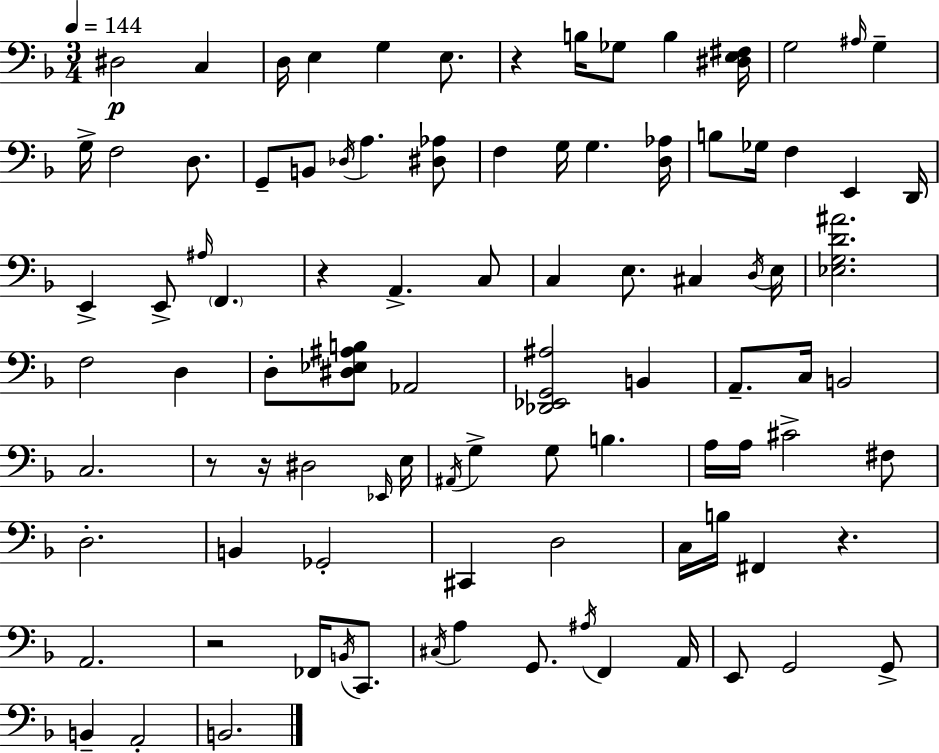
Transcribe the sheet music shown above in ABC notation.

X:1
T:
M:3/4
L:1/8
Q:1/4=144
K:Dm clef=bass
!p!^D,4 C,2 | D,/2 E,2 G,2 E,3/2 | z2 =B,/2 _G, =B,2 [^D,E,^F,]/2 | G,4 {^A,/2} !tenuto!G,2 |
!accent!G,/2 F,4 D,3/2 | !tenuto!G,, =B,, {/_D,/2} A,3 [^D,_A,] | F,2 G,/2 G,3 [D,_A,]/2 | =B, _G,/2 F,2 E,,2 D,,/2 |
!accent!E,,2 !accent!E,, {^A,/2} F,,3 | z2 !accent!A,,3 C, | C,2 E,3/2 ^C,2 {/D,/2} E,/2 | [_E,G,D^A]6 |
F,4 D,2 | .D, [^D,_E,^A,=B,] _A,,4 | [_D,,_E,,G,,^A,]4 =B,,2 | !tenuto!A,,3/2 C,/2 =B,,4 |
C,6 | z z/2 ^D,4 {_E,,/2} =E,/2 | {/^A,,/2} !accent!G,2 G, =B,3 | A,/2 A,/2 !accent!^C4 ^F, |
.D,6 | =B,,2 ._G,,4 | ^C,,2 D,4 | C,/2 =B,/2 ^F,,2 z3 |
A,,6 | z4 _F,,/2 {/=B,,/2} C,,3/2 | {/^C,/2} A,2 G,,3/2 {/^A,/2} F,,2 =A,,/2 | E,, G,,4 !accent!G,, |
!tenuto!=B,,2 .A,,4 | =B,,6 |]